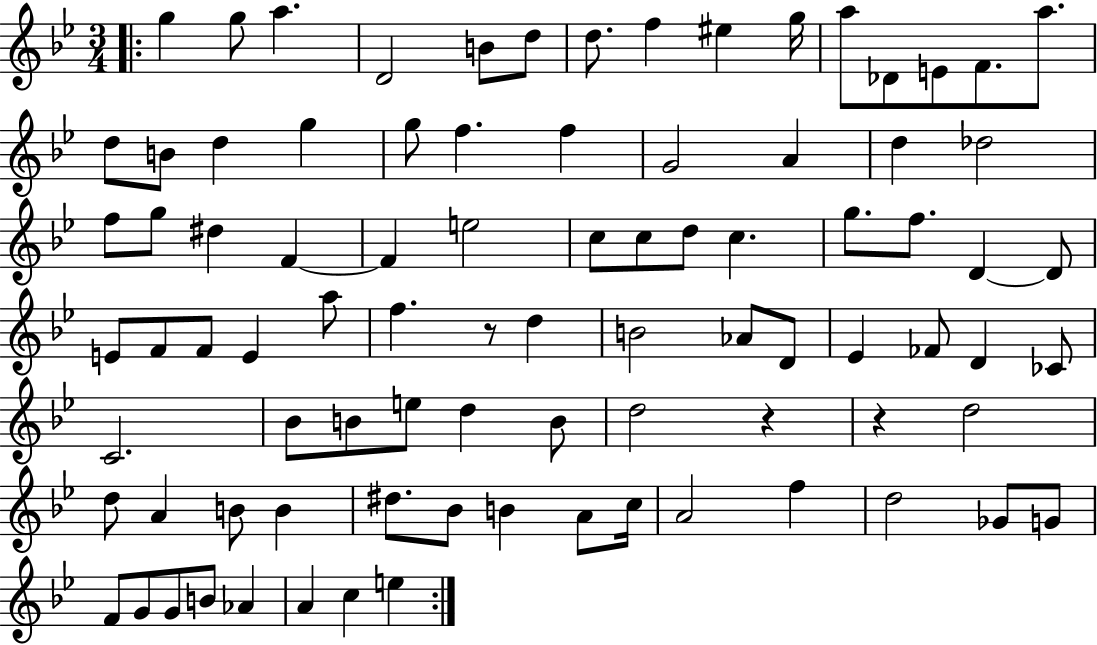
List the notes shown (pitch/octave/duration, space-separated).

G5/q G5/e A5/q. D4/h B4/e D5/e D5/e. F5/q E#5/q G5/s A5/e Db4/e E4/e F4/e. A5/e. D5/e B4/e D5/q G5/q G5/e F5/q. F5/q G4/h A4/q D5/q Db5/h F5/e G5/e D#5/q F4/q F4/q E5/h C5/e C5/e D5/e C5/q. G5/e. F5/e. D4/q D4/e E4/e F4/e F4/e E4/q A5/e F5/q. R/e D5/q B4/h Ab4/e D4/e Eb4/q Fb4/e D4/q Cb4/e C4/h. Bb4/e B4/e E5/e D5/q B4/e D5/h R/q R/q D5/h D5/e A4/q B4/e B4/q D#5/e. Bb4/e B4/q A4/e C5/s A4/h F5/q D5/h Gb4/e G4/e F4/e G4/e G4/e B4/e Ab4/q A4/q C5/q E5/q